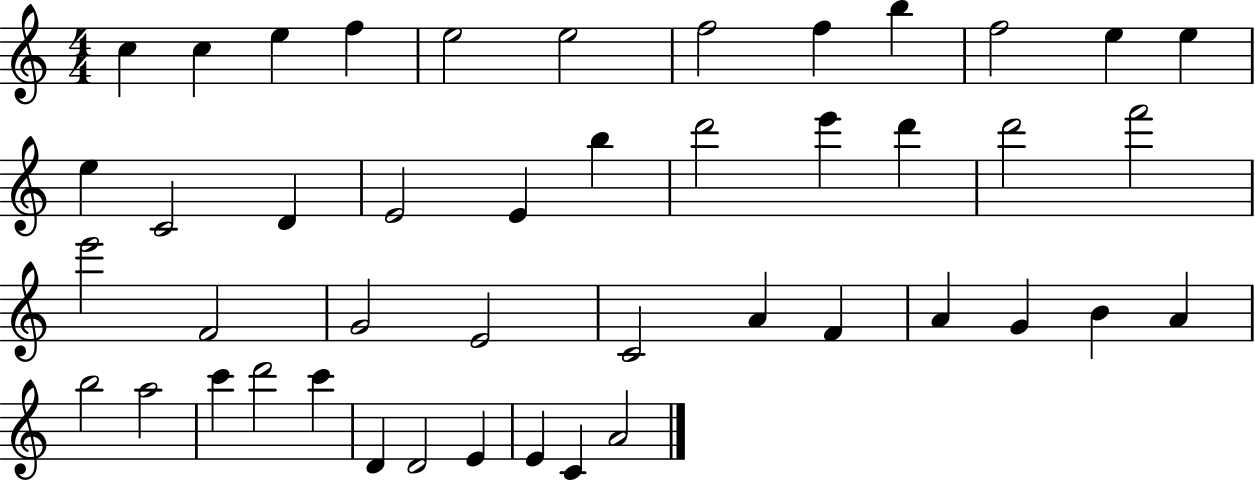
{
  \clef treble
  \numericTimeSignature
  \time 4/4
  \key c \major
  c''4 c''4 e''4 f''4 | e''2 e''2 | f''2 f''4 b''4 | f''2 e''4 e''4 | \break e''4 c'2 d'4 | e'2 e'4 b''4 | d'''2 e'''4 d'''4 | d'''2 f'''2 | \break e'''2 f'2 | g'2 e'2 | c'2 a'4 f'4 | a'4 g'4 b'4 a'4 | \break b''2 a''2 | c'''4 d'''2 c'''4 | d'4 d'2 e'4 | e'4 c'4 a'2 | \break \bar "|."
}